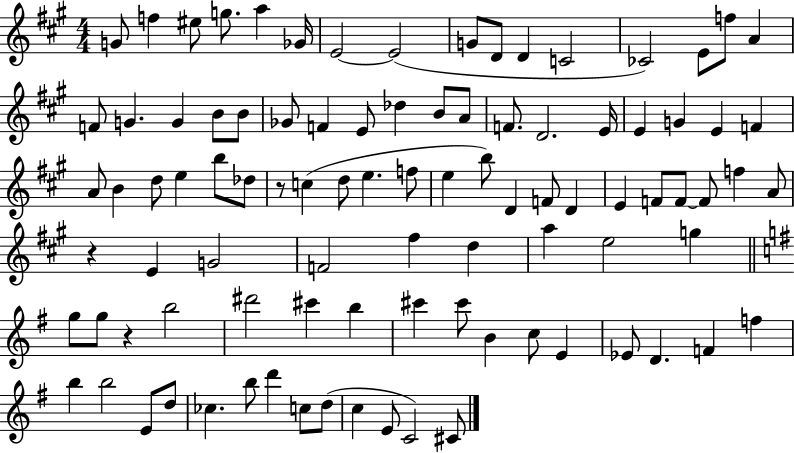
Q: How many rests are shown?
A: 3